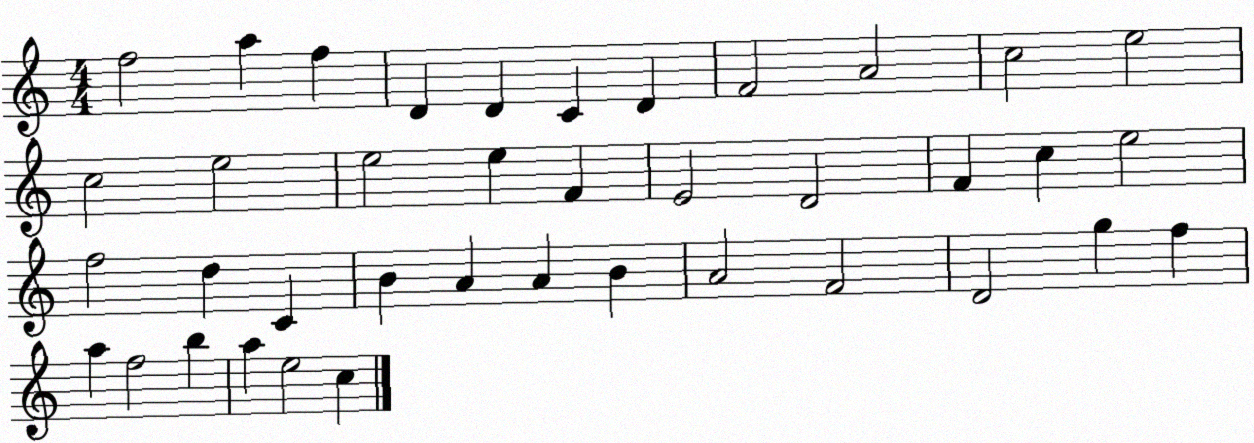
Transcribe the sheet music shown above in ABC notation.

X:1
T:
M:4/4
L:1/8
K:C
f4 a2 f2 | D2 D2 C2 D2 | F4 A4 | c4 e4 |
c4 e4 | e4 e2 F2 | E4 D4 | F2 c2 e4 |
f4 d2 C2 | B2 A2 A2 B2 | A4 F4 | D4 g2 f2 |
a2 f4 b2 | a2 e4 c2 |]